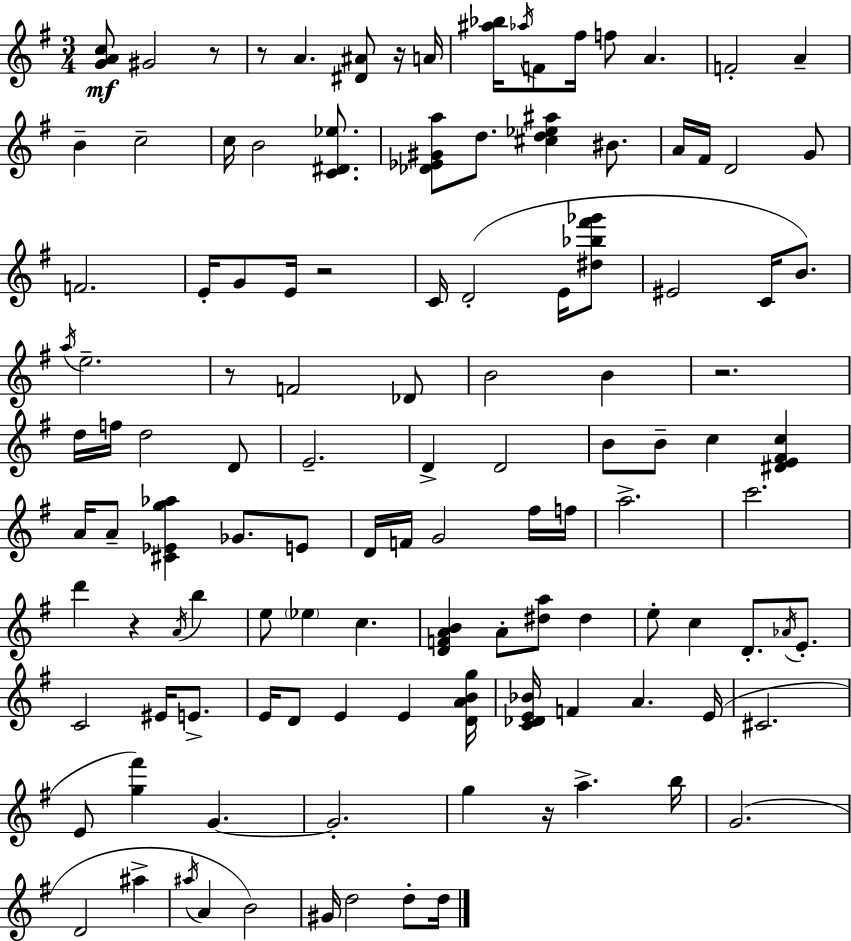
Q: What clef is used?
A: treble